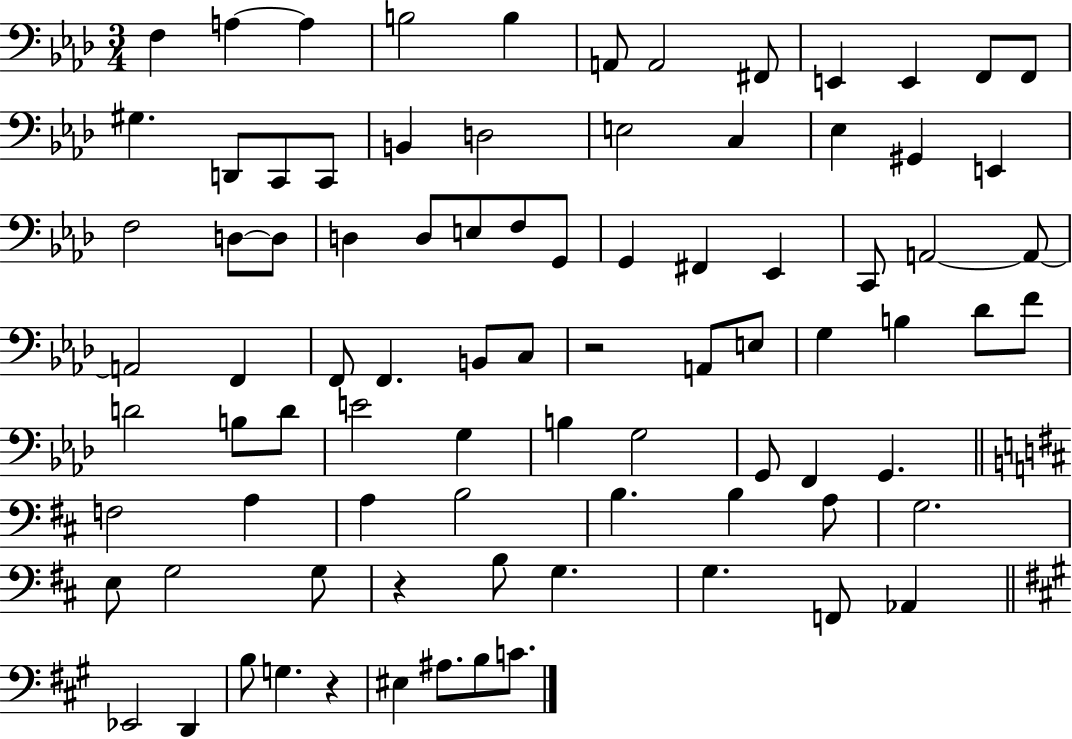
F3/q A3/q A3/q B3/h B3/q A2/e A2/h F#2/e E2/q E2/q F2/e F2/e G#3/q. D2/e C2/e C2/e B2/q D3/h E3/h C3/q Eb3/q G#2/q E2/q F3/h D3/e D3/e D3/q D3/e E3/e F3/e G2/e G2/q F#2/q Eb2/q C2/e A2/h A2/e A2/h F2/q F2/e F2/q. B2/e C3/e R/h A2/e E3/e G3/q B3/q Db4/e F4/e D4/h B3/e D4/e E4/h G3/q B3/q G3/h G2/e F2/q G2/q. F3/h A3/q A3/q B3/h B3/q. B3/q A3/e G3/h. E3/e G3/h G3/e R/q B3/e G3/q. G3/q. F2/e Ab2/q Eb2/h D2/q B3/e G3/q. R/q E#3/q A#3/e. B3/e C4/e.